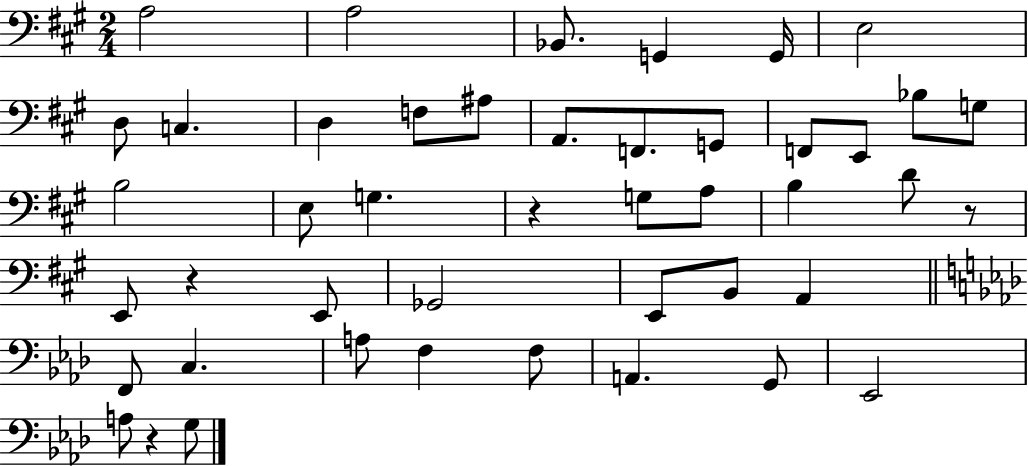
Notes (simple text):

A3/h A3/h Bb2/e. G2/q G2/s E3/h D3/e C3/q. D3/q F3/e A#3/e A2/e. F2/e. G2/e F2/e E2/e Bb3/e G3/e B3/h E3/e G3/q. R/q G3/e A3/e B3/q D4/e R/e E2/e R/q E2/e Gb2/h E2/e B2/e A2/q F2/e C3/q. A3/e F3/q F3/e A2/q. G2/e Eb2/h A3/e R/q G3/e